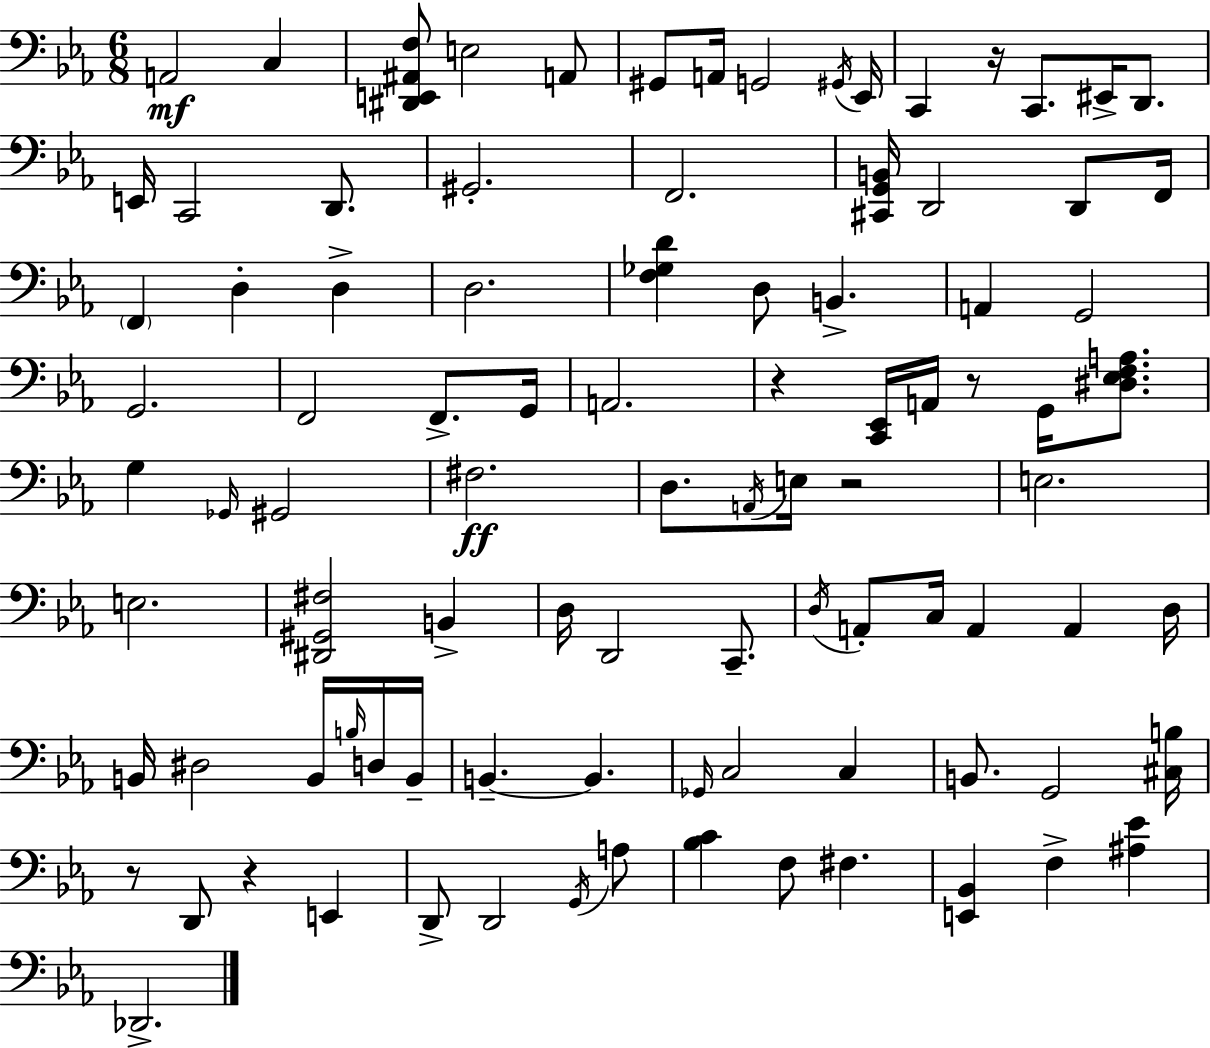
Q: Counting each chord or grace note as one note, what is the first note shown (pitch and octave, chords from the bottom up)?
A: A2